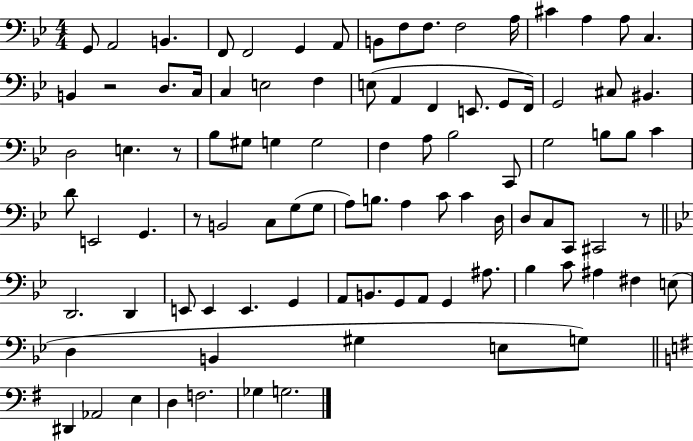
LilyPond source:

{
  \clef bass
  \numericTimeSignature
  \time 4/4
  \key bes \major
  g,8 a,2 b,4. | f,8 f,2 g,4 a,8 | b,8 f8 f8. f2 a16 | cis'4 a4 a8 c4. | \break b,4 r2 d8. c16 | c4 e2 f4 | e8( a,4 f,4 e,8. g,8 f,16) | g,2 cis8 bis,4. | \break d2 e4. r8 | bes8 gis8 g4 g2 | f4 a8 bes2 c,8 | g2 b8 b8 c'4 | \break d'8 e,2 g,4. | r8 b,2 c8 g8( g8 | a8) b8. a4 c'8 c'4 d16 | d8 c8 c,8 cis,2 r8 | \break \bar "||" \break \key g \minor d,2. d,4 | e,8 e,4 e,4. g,4 | a,8 b,8. g,8 a,8 g,4 ais8. | bes4 c'8 ais4 fis4 e8( | \break d4 b,4 gis4 e8 g8) | \bar "||" \break \key g \major dis,4 aes,2 e4 | d4 f2. | ges4 g2. | \bar "|."
}